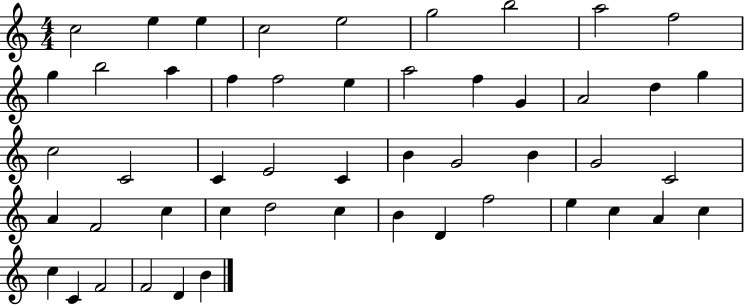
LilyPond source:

{
  \clef treble
  \numericTimeSignature
  \time 4/4
  \key c \major
  c''2 e''4 e''4 | c''2 e''2 | g''2 b''2 | a''2 f''2 | \break g''4 b''2 a''4 | f''4 f''2 e''4 | a''2 f''4 g'4 | a'2 d''4 g''4 | \break c''2 c'2 | c'4 e'2 c'4 | b'4 g'2 b'4 | g'2 c'2 | \break a'4 f'2 c''4 | c''4 d''2 c''4 | b'4 d'4 f''2 | e''4 c''4 a'4 c''4 | \break c''4 c'4 f'2 | f'2 d'4 b'4 | \bar "|."
}